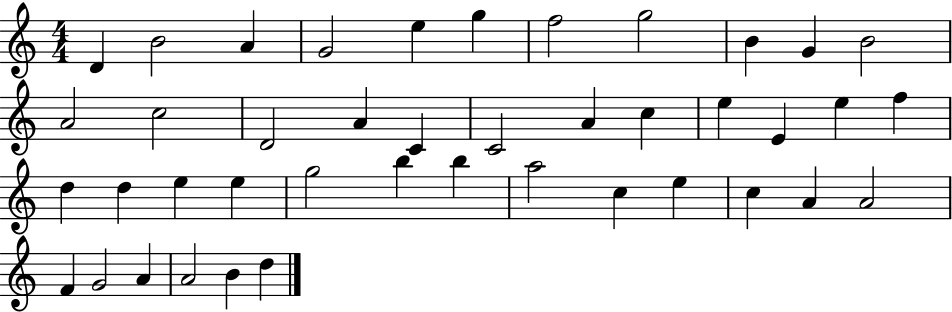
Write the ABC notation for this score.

X:1
T:
M:4/4
L:1/8
K:C
D2 B4 A2 | G4 e2 g2 | f4 g4 | B2 G2 B4 |
A4 c4 | D4 A2 C2 | C4 A2 c2 | e2 E2 e2 f2 |
d2 d2 e2 e2 | g4 b2 b2 | a4 c2 e2 | c2 A2 A4 |
F2 G4 A2 | A4 B2 d2 |]